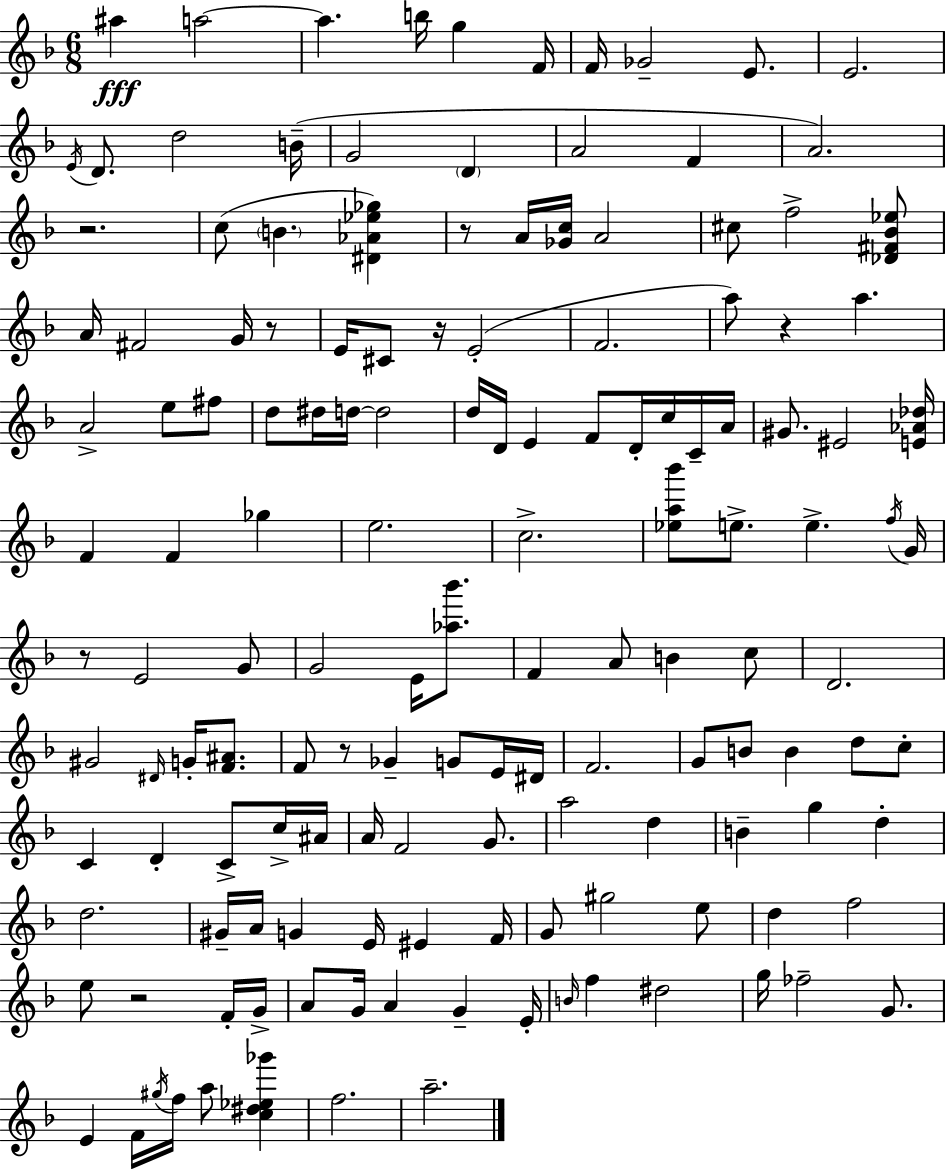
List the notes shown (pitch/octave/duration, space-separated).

A#5/q A5/h A5/q. B5/s G5/q F4/s F4/s Gb4/h E4/e. E4/h. {E4/s} D4/e. D5/h B4/s G4/h D4/q A4/h F4/q A4/h. R/h. C5/e B4/q. [D#4,Ab4,Eb5,Gb5]/q R/e A4/s [Gb4,C5]/s A4/h C#5/e F5/h [Db4,F#4,Bb4,Eb5]/e A4/s F#4/h G4/s R/e E4/s C#4/e R/s E4/h F4/h. A5/e R/q A5/q. A4/h E5/e F#5/e D5/e D#5/s D5/s D5/h D5/s D4/s E4/q F4/e D4/s C5/s C4/s A4/s G#4/e. E#4/h [E4,Ab4,Db5]/s F4/q F4/q Gb5/q E5/h. C5/h. [Eb5,A5,Bb6]/e E5/e. E5/q. {F5/s} G4/s R/e E4/h G4/e G4/h E4/s [Ab5,Bb6]/e. F4/q A4/e B4/q C5/e D4/h. G#4/h {D#4/s} G4/s [F4,A#4]/e. F4/e R/e Gb4/q G4/e E4/s D#4/s F4/h. G4/e B4/e B4/q D5/e C5/e C4/q D4/q C4/e C5/s A#4/s A4/s F4/h G4/e. A5/h D5/q B4/q G5/q D5/q D5/h. G#4/s A4/s G4/q E4/s E#4/q F4/s G4/e G#5/h E5/e D5/q F5/h E5/e R/h F4/s G4/s A4/e G4/s A4/q G4/q E4/s {B4/s} F5/q D#5/h G5/s Fb5/h G4/e. E4/q F4/s {G#5/s} F5/s A5/e [C5,D#5,Eb5,Gb6]/q F5/h. A5/h.